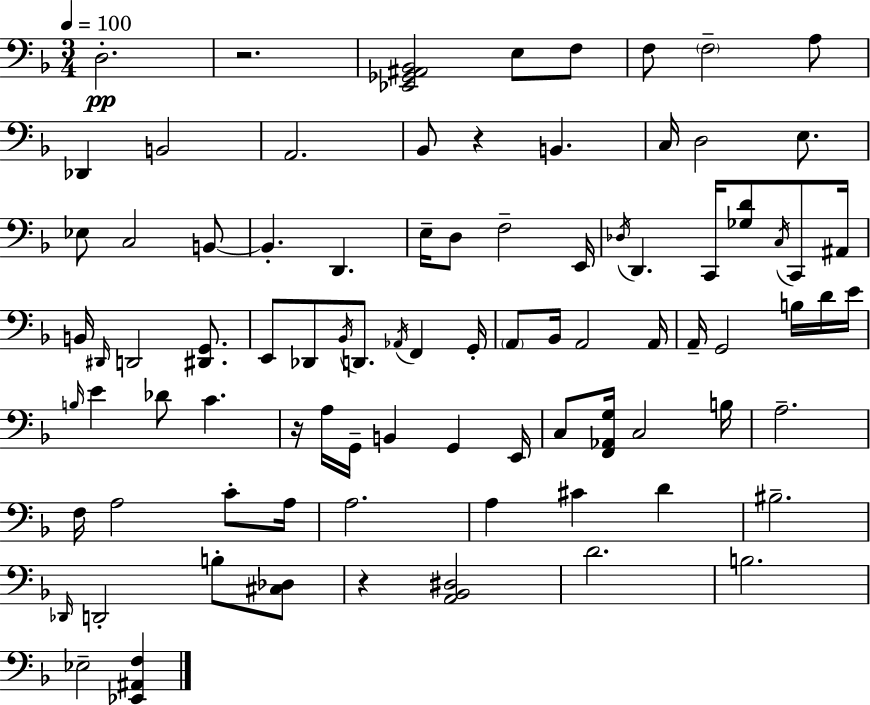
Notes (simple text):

D3/h. R/h. [Eb2,Gb2,A#2,Bb2]/h E3/e F3/e F3/e F3/h A3/e Db2/q B2/h A2/h. Bb2/e R/q B2/q. C3/s D3/h E3/e. Eb3/e C3/h B2/e B2/q. D2/q. E3/s D3/e F3/h E2/s {Db3/s} D2/q. C2/s [Gb3,D4]/e {C3/s} C2/e A#2/s B2/s {D#2/s} D2/h [D#2,G2]/e. E2/e Db2/e {Bb2/s} D2/e. {Ab2/s} F2/q G2/s A2/e Bb2/s A2/h A2/s A2/s G2/h B3/s D4/s E4/s {B3/s} E4/q Db4/e C4/q. R/s A3/s G2/s B2/q G2/q E2/s C3/e [F2,Ab2,G3]/s C3/h B3/s A3/h. F3/s A3/h C4/e A3/s A3/h. A3/q C#4/q D4/q B#3/h. {Db2/s} D2/h B3/e [C#3,Db3]/e R/q [A2,Bb2,D#3]/h D4/h. B3/h. Eb3/h [Eb2,A#2,F3]/q